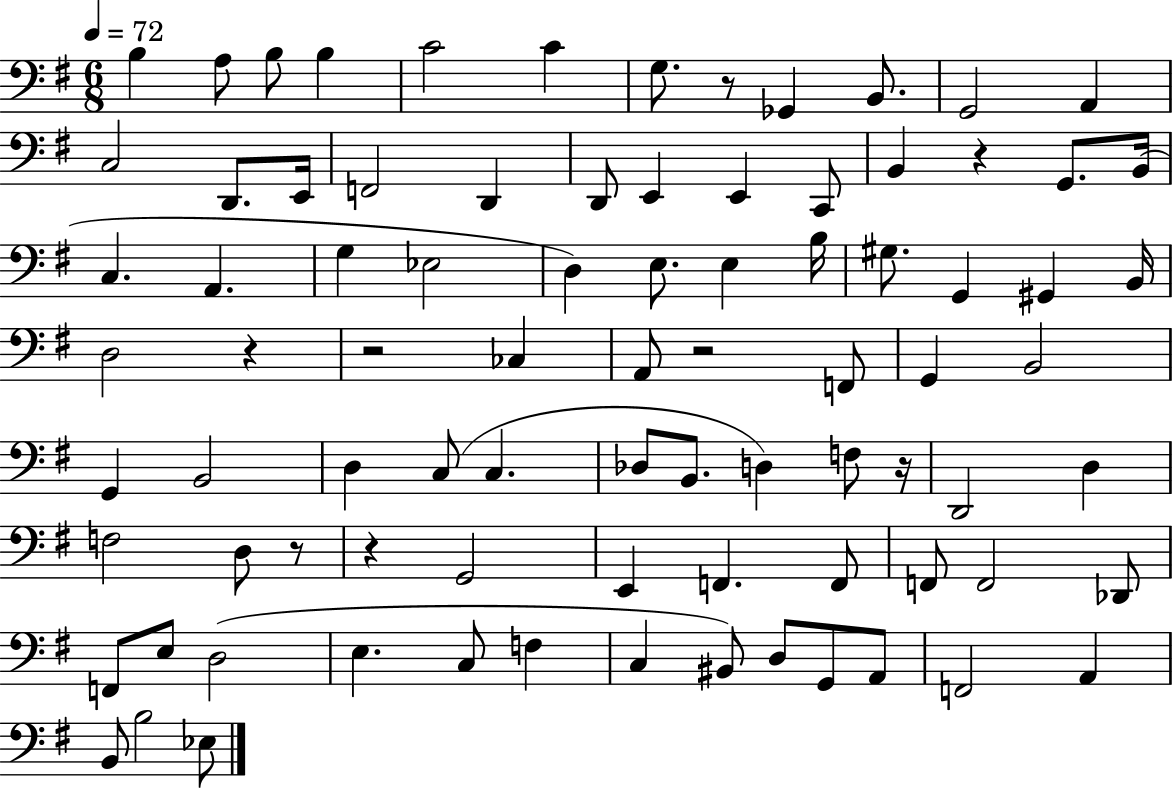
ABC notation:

X:1
T:
M:6/8
L:1/8
Q:1/4=72
K:G clef=bass
B,2 A, B, B,2 | C4 C2 | G,3/2 z _G,,2 B,,3/2 | G,,4 A,,2 |
C,4 D,,3/2 E,,/2 | =F,,4 D,,2 | D,, E,,2 E,,2 C,, | B,,2 z2 G,,3/2 (B,,/2 |
C,3 A,,3 | G,2 _E,4 | D,2) E,3/2 E,2 B,/2 | ^G,3/2 =G,,2 ^G,,2 B,,/2 |
D,4 z2 | z4 _C,2 | A,, z4 =F,, | G,,2 B,,4 |
G,,2 B,,4 | D,2 (C, C,3 | _D, B,,3/2 =D,2) =F, z/2 | D,,4 D,2 |
=F,4 D, z | z2 G,,4 | E,,2 =F,,3 =F,, | =F,, =F,,4 _D,, |
=F,, E, (D,4 | E,3 C, =F,2 | C,2 ^B,,) D, G,, A,, | =F,,4 A,,2 |
B,, B,4 _E, |]